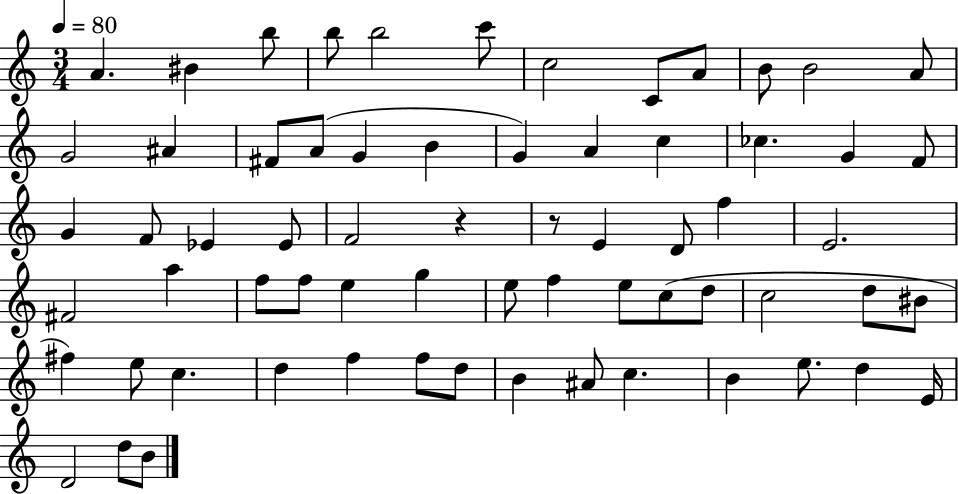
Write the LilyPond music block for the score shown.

{
  \clef treble
  \numericTimeSignature
  \time 3/4
  \key c \major
  \tempo 4 = 80
  a'4. bis'4 b''8 | b''8 b''2 c'''8 | c''2 c'8 a'8 | b'8 b'2 a'8 | \break g'2 ais'4 | fis'8 a'8( g'4 b'4 | g'4) a'4 c''4 | ces''4. g'4 f'8 | \break g'4 f'8 ees'4 ees'8 | f'2 r4 | r8 e'4 d'8 f''4 | e'2. | \break fis'2 a''4 | f''8 f''8 e''4 g''4 | e''8 f''4 e''8 c''8( d''8 | c''2 d''8 bis'8 | \break fis''4) e''8 c''4. | d''4 f''4 f''8 d''8 | b'4 ais'8 c''4. | b'4 e''8. d''4 e'16 | \break d'2 d''8 b'8 | \bar "|."
}